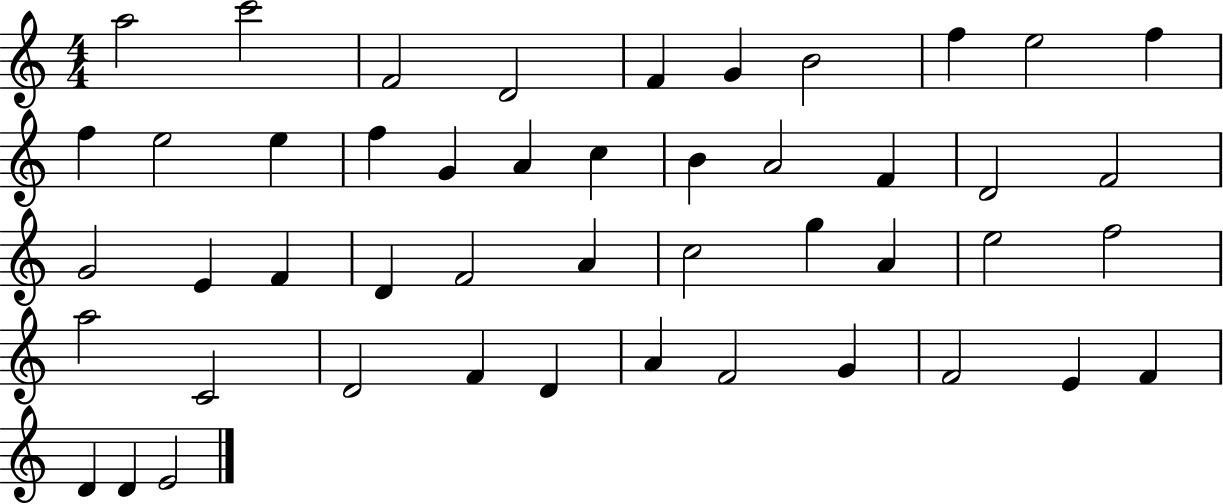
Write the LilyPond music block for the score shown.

{
  \clef treble
  \numericTimeSignature
  \time 4/4
  \key c \major
  a''2 c'''2 | f'2 d'2 | f'4 g'4 b'2 | f''4 e''2 f''4 | \break f''4 e''2 e''4 | f''4 g'4 a'4 c''4 | b'4 a'2 f'4 | d'2 f'2 | \break g'2 e'4 f'4 | d'4 f'2 a'4 | c''2 g''4 a'4 | e''2 f''2 | \break a''2 c'2 | d'2 f'4 d'4 | a'4 f'2 g'4 | f'2 e'4 f'4 | \break d'4 d'4 e'2 | \bar "|."
}